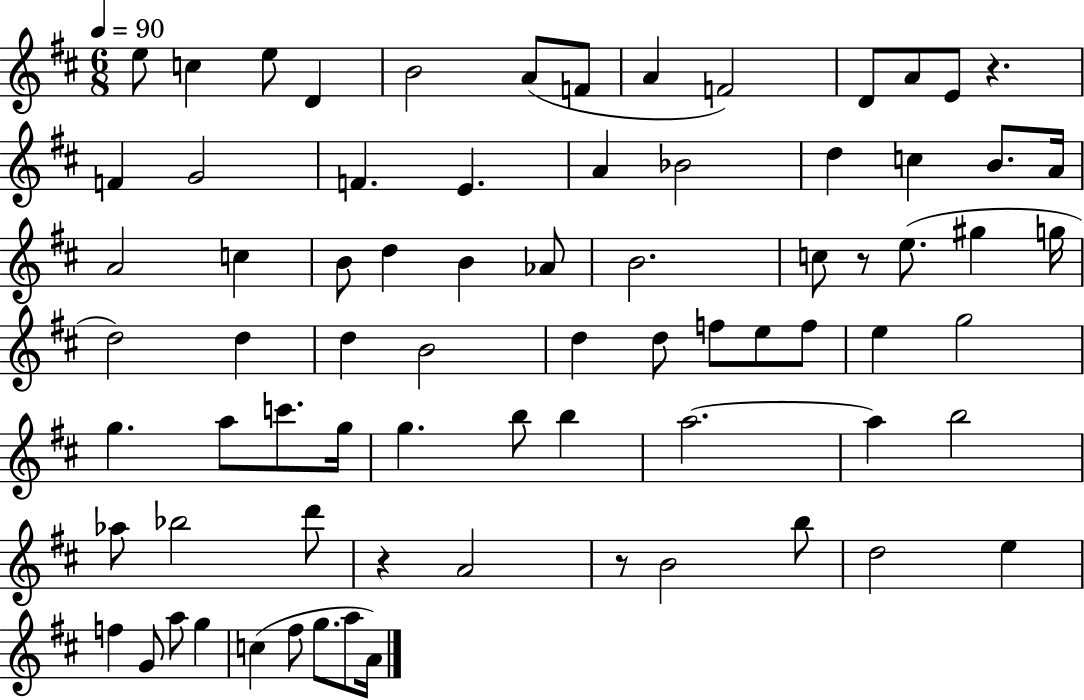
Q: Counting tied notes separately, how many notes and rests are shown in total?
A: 75